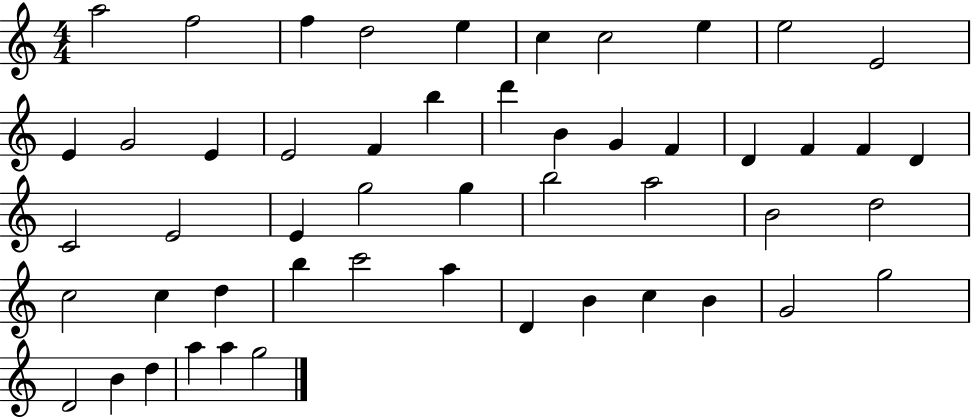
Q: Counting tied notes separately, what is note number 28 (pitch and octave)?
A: G5